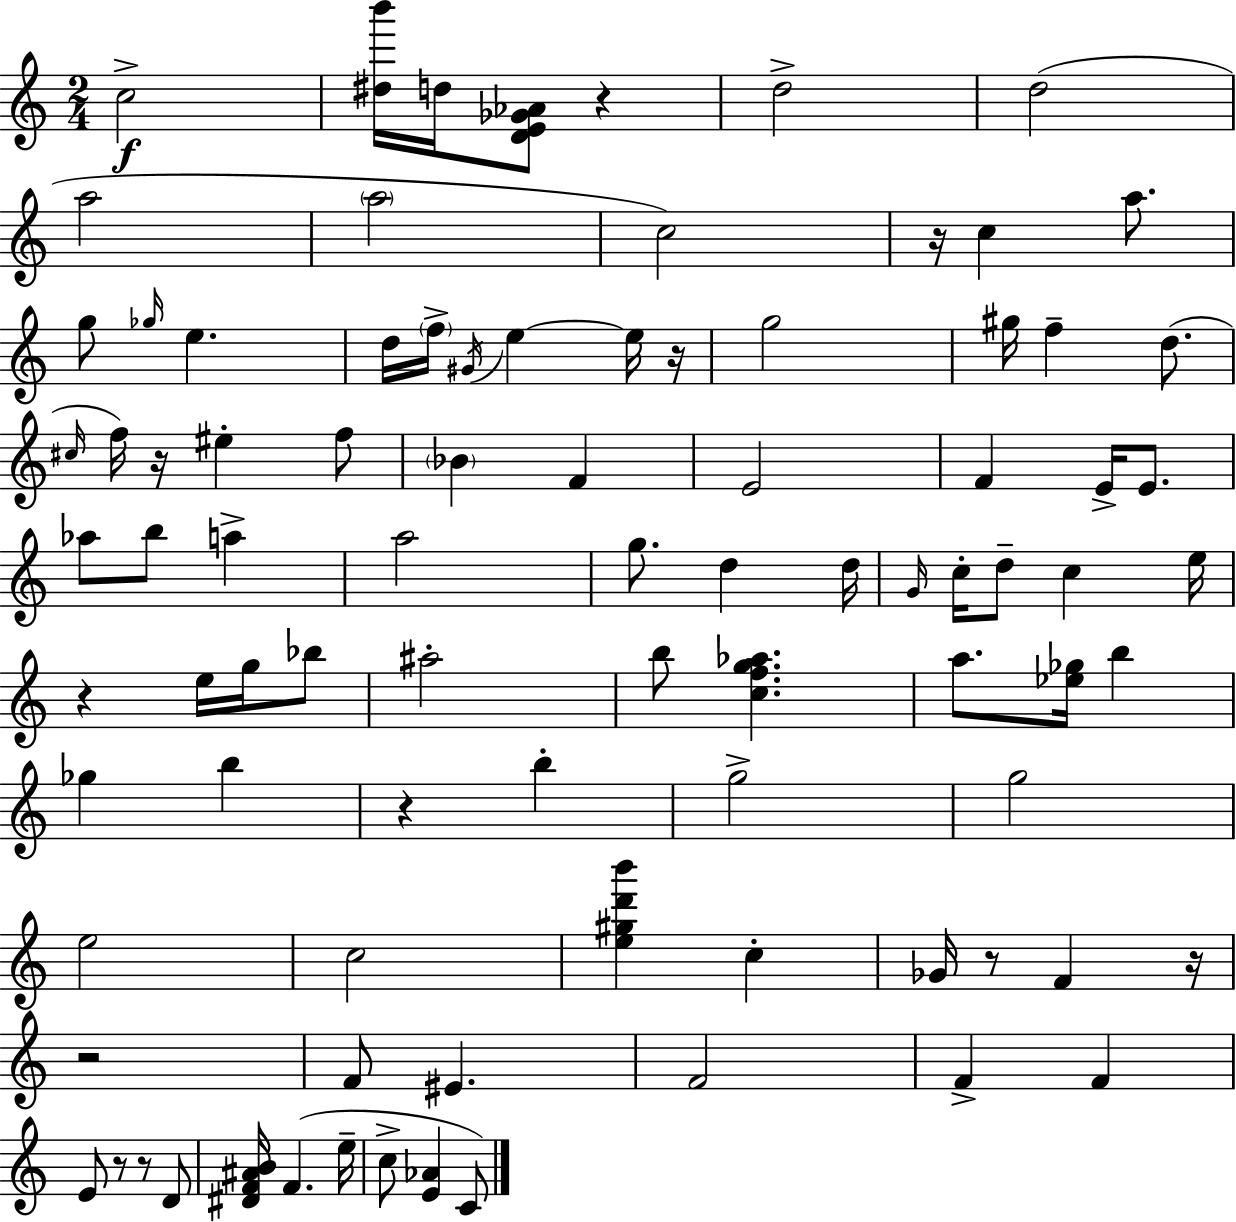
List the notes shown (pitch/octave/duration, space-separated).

C5/h [D#5,B6]/s D5/s [D4,E4,Gb4,Ab4]/e R/q D5/h D5/h A5/h A5/h C5/h R/s C5/q A5/e. G5/e {Gb5/s} E5/q. D5/s F5/s {G#4/s} E5/q E5/s R/s G5/h G#5/s F5/q D5/e. {C#5/s} F5/s R/s E#5/q F5/e Bb4/q F4/q E4/h F4/q E4/s E4/e. Ab5/e B5/e A5/q A5/h G5/e. D5/q D5/s {G4/s} C5/s D5/e C5/q E5/s R/q E5/s G5/s Bb5/e A#5/h B5/e [C5,F5,G5,Ab5]/q. A5/e. [Eb5,Gb5]/s B5/q Gb5/q B5/q R/q B5/q G5/h G5/h E5/h C5/h [E5,G#5,D6,B6]/q C5/q Gb4/s R/e F4/q R/s R/h F4/e E#4/q. F4/h F4/q F4/q E4/e R/e R/e D4/e [D#4,F4,A#4,B4]/s F4/q. E5/s C5/e [E4,Ab4]/q C4/e